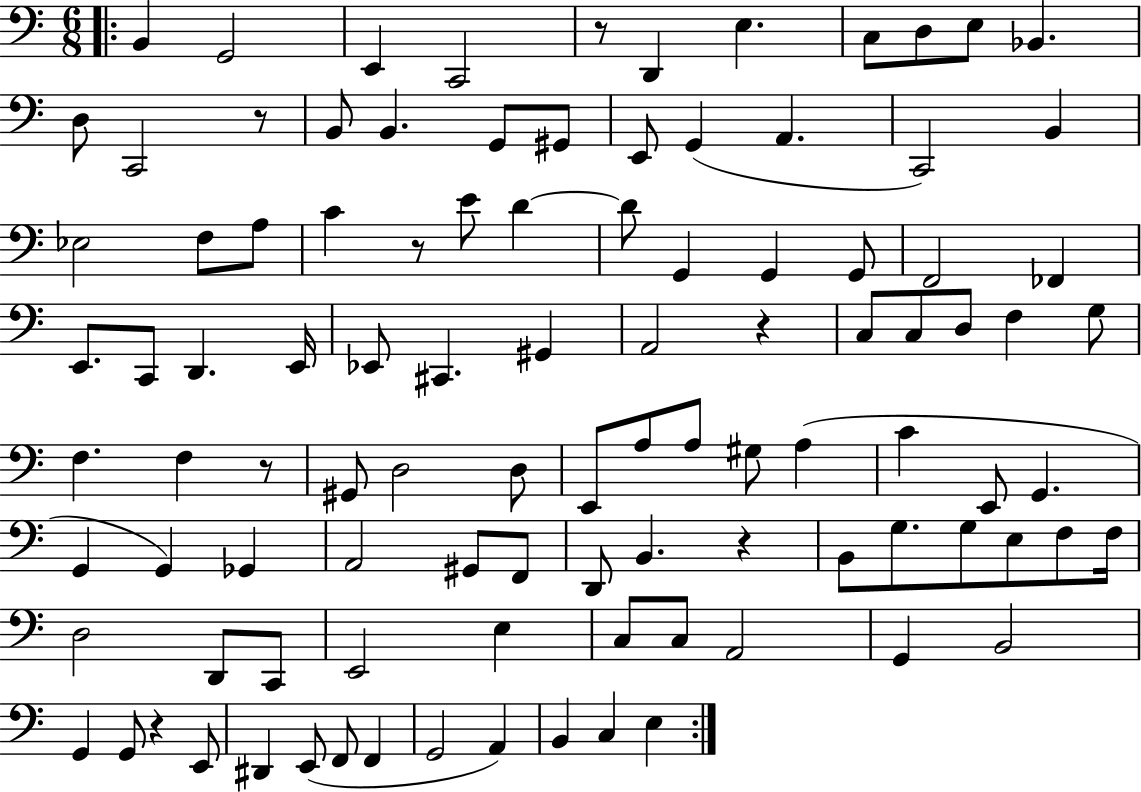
B2/q G2/h E2/q C2/h R/e D2/q E3/q. C3/e D3/e E3/e Bb2/q. D3/e C2/h R/e B2/e B2/q. G2/e G#2/e E2/e G2/q A2/q. C2/h B2/q Eb3/h F3/e A3/e C4/q R/e E4/e D4/q D4/e G2/q G2/q G2/e F2/h Fb2/q E2/e. C2/e D2/q. E2/s Eb2/e C#2/q. G#2/q A2/h R/q C3/e C3/e D3/e F3/q G3/e F3/q. F3/q R/e G#2/e D3/h D3/e E2/e A3/e A3/e G#3/e A3/q C4/q E2/e G2/q. G2/q G2/q Gb2/q A2/h G#2/e F2/e D2/e B2/q. R/q B2/e G3/e. G3/e E3/e F3/e F3/s D3/h D2/e C2/e E2/h E3/q C3/e C3/e A2/h G2/q B2/h G2/q G2/e R/q E2/e D#2/q E2/e F2/e F2/q G2/h A2/q B2/q C3/q E3/q